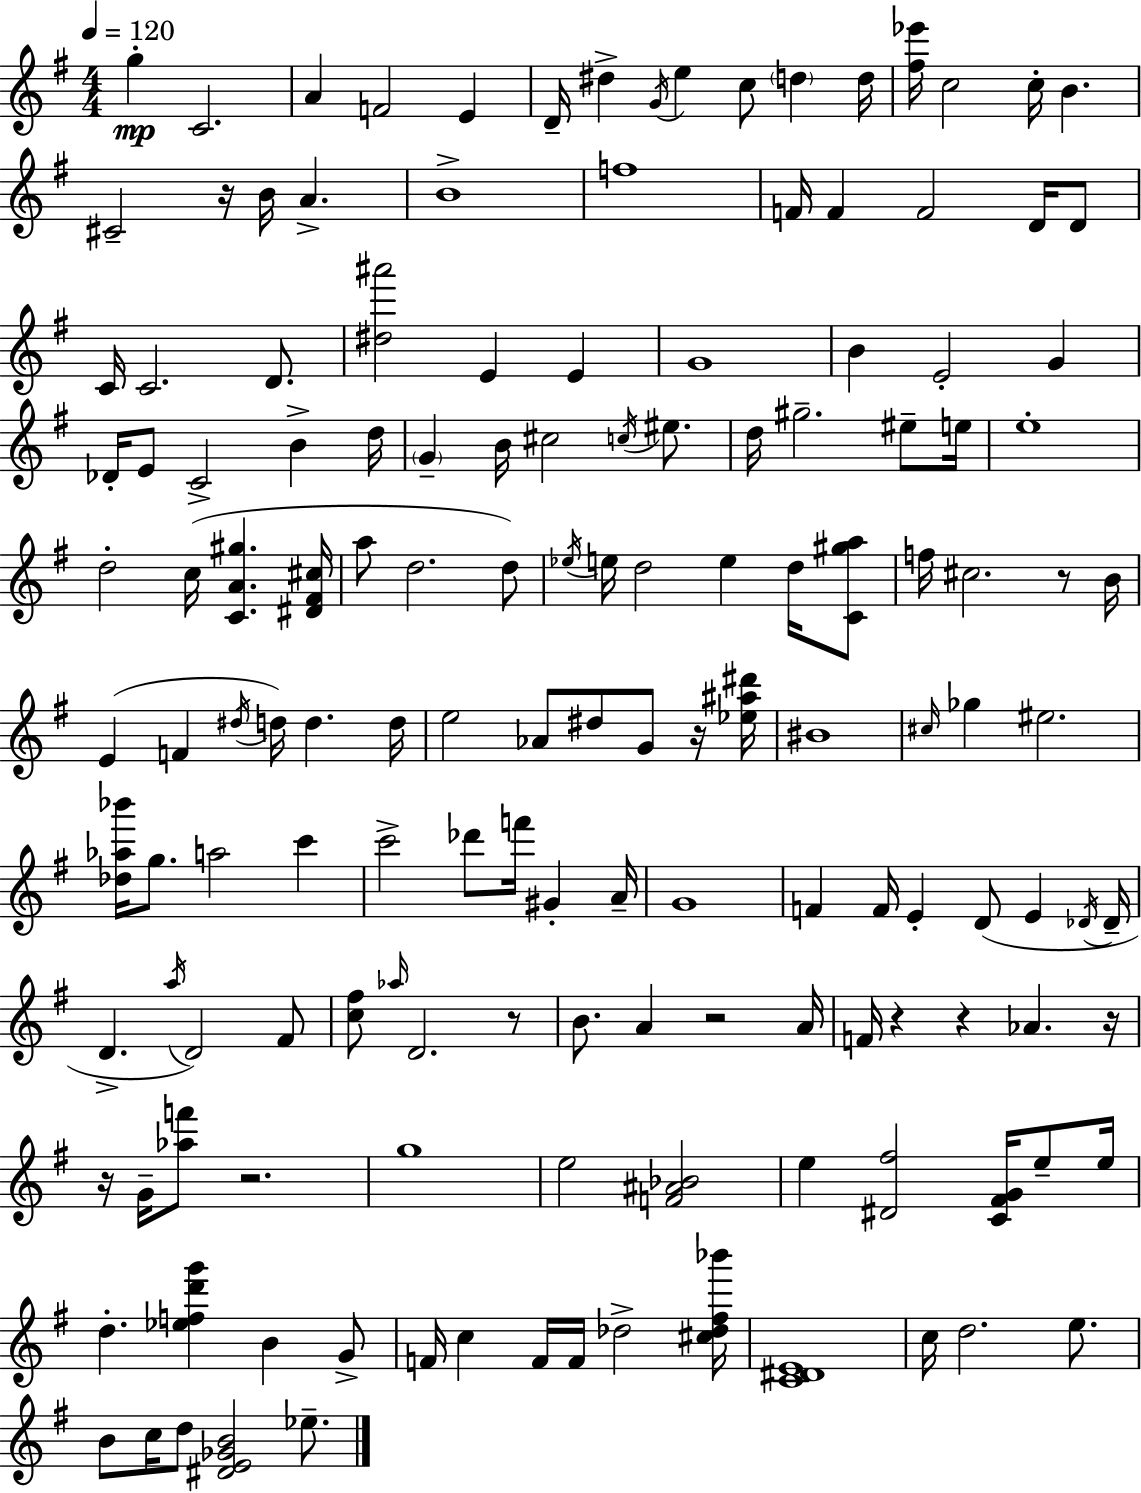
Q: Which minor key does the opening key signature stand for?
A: E minor